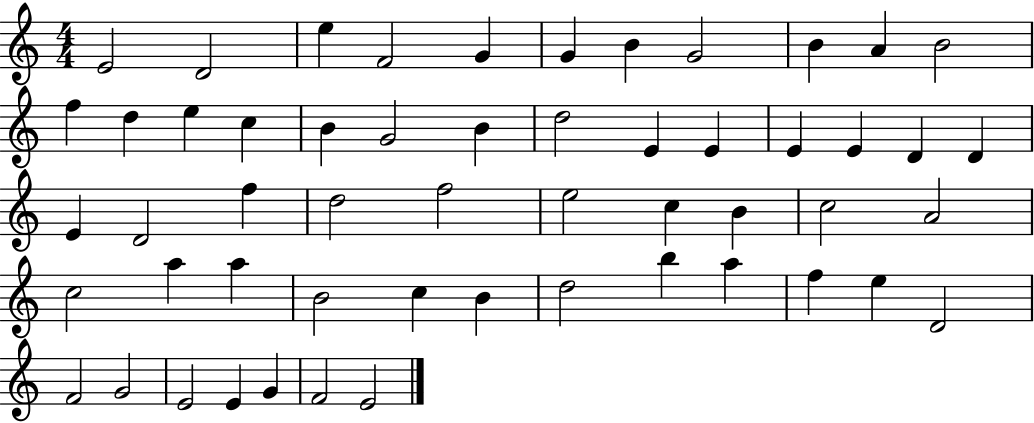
E4/h D4/h E5/q F4/h G4/q G4/q B4/q G4/h B4/q A4/q B4/h F5/q D5/q E5/q C5/q B4/q G4/h B4/q D5/h E4/q E4/q E4/q E4/q D4/q D4/q E4/q D4/h F5/q D5/h F5/h E5/h C5/q B4/q C5/h A4/h C5/h A5/q A5/q B4/h C5/q B4/q D5/h B5/q A5/q F5/q E5/q D4/h F4/h G4/h E4/h E4/q G4/q F4/h E4/h